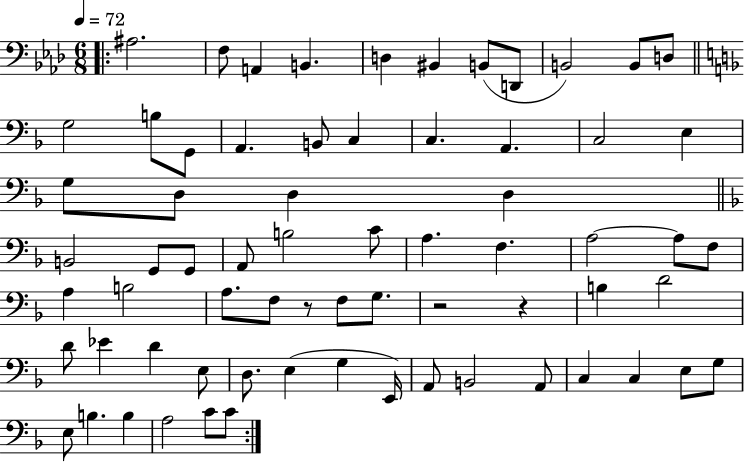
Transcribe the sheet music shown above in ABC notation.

X:1
T:
M:6/8
L:1/8
Q:1/4=72
K:Ab clef=bass
|: ^A,6 | F, =A,,2 =B,,3 | =D,2 ^B,,2 (=B,, =D,, | =B,,4) =B,, =D, ||
K:F clef=bass
G,4 =B, G,, | A,,3 =B,, C,2 | C,3 A,,3 | C,4 E,2 |
G, D, D,2 D,2 ||
K:F clef=bass
=B,,4 G,, G,, | A,, =B,4 C | A,3 F,3 | A,4- A, F, |
A,2 =B,4 | A,3/2 F, z F, G,3/2 | z4 z2 | =B,2 D4 |
D _E2 D2 =E, | D,3/2 (E,2 G,2 E,,/2) | A,, =B,,4 A,, | C,2 C,2 E, G, |
E, =B,3 =B,2 | A,4 C C :|